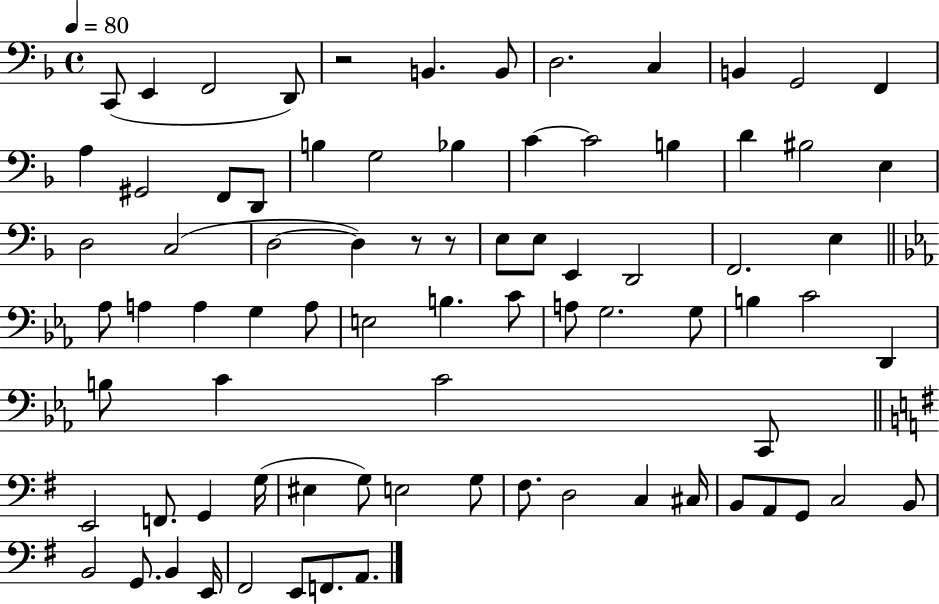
X:1
T:
M:C
L:1/8
Q:1/4=80
K:F clef=bass
(C,, E,,2 F,,4 D,,) | z4 =B,,3 =B,, | D,6 C,2 | =B,,2 G,,4 F,,2 |
A,2 ^G,,4 F,, D,, | =B,2 G,4 _B,2 | C2- C4 =B,2 | D2 ^B,4 E,2 |
D,4 (C,4 | D,4- D,2) z z | E, E, E,,2 D,,4 | F,,6 E,2 ||
K:Eb clef=bass
A, =A,2 =A,2 G,2 =A, | =E,4 =B,3 C | =A, G,6 G, | =B,2 C4 D,,2 |
=B, C2 C4 C,, ||
K:Em clef=bass
E,,4 =F,,3/2 G,,2 (G,/2 | ^E,2 G,) =E,4 G, | F,3/2 D,4 C,2 ^C,/2 | B,, A,, G,, C,4 B,, |
B,,4 G,,3/2 B,,2 E,,/2 | F,,4 E,, =F,,3/2 A,,3/2 |]